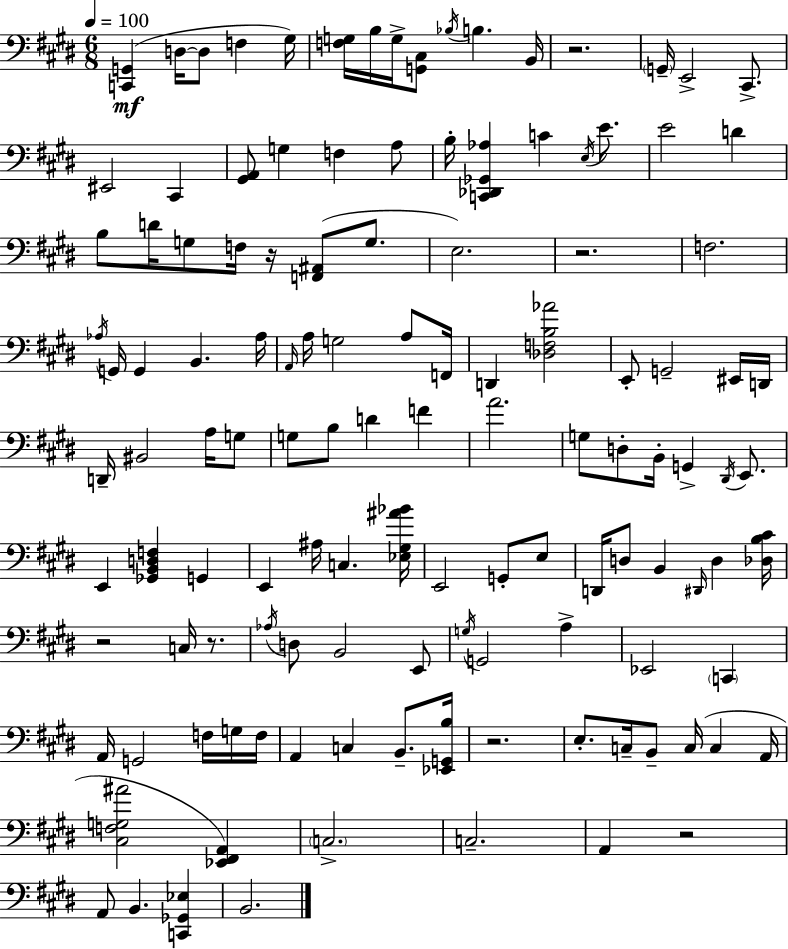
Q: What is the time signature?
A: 6/8